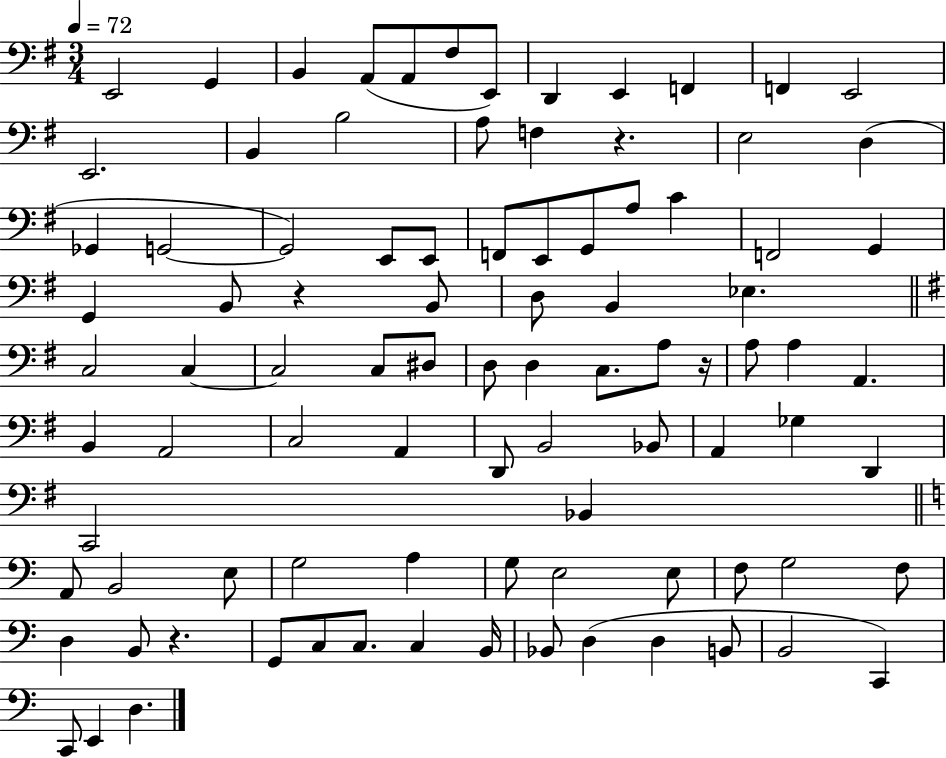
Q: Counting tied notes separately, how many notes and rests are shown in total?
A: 92